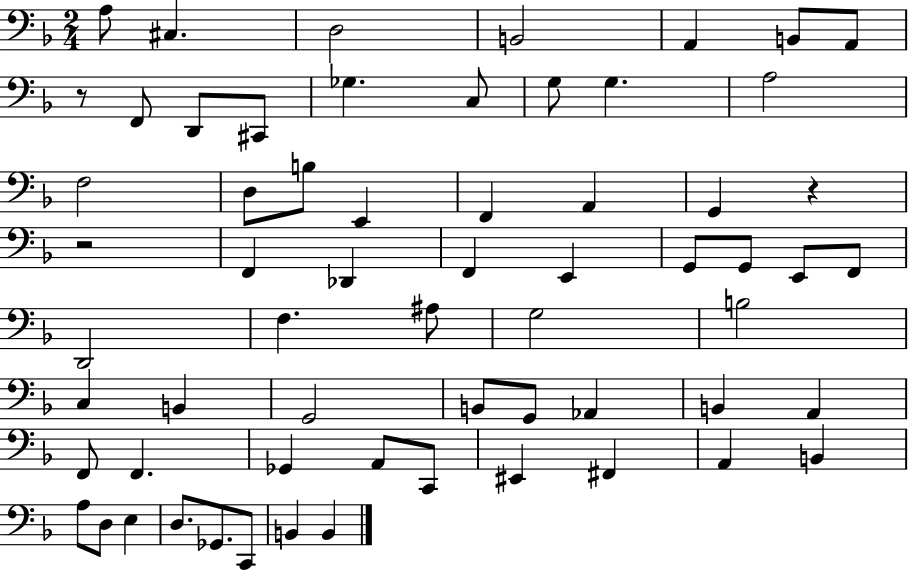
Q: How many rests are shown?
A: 3